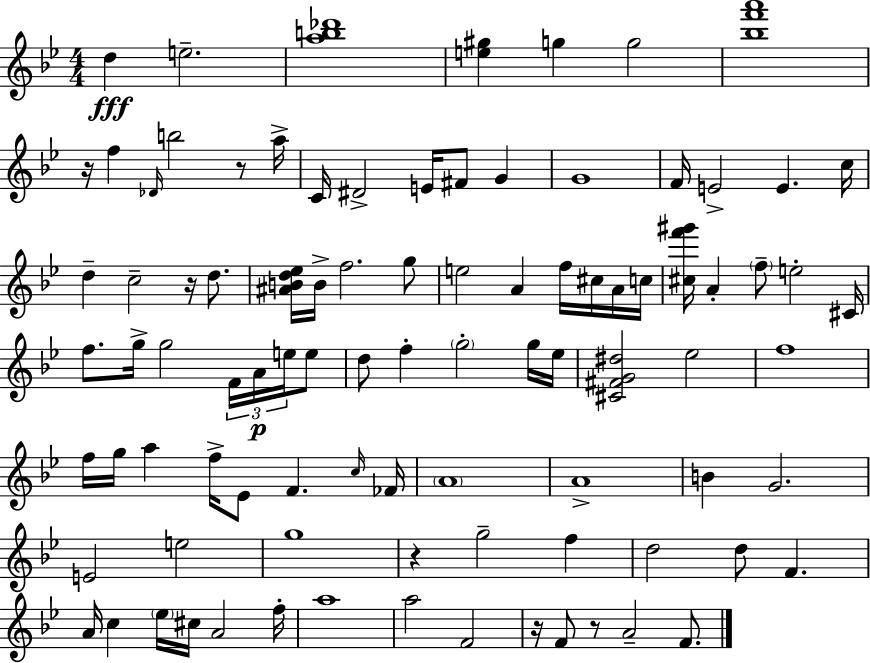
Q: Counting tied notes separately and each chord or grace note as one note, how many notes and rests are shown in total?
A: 92